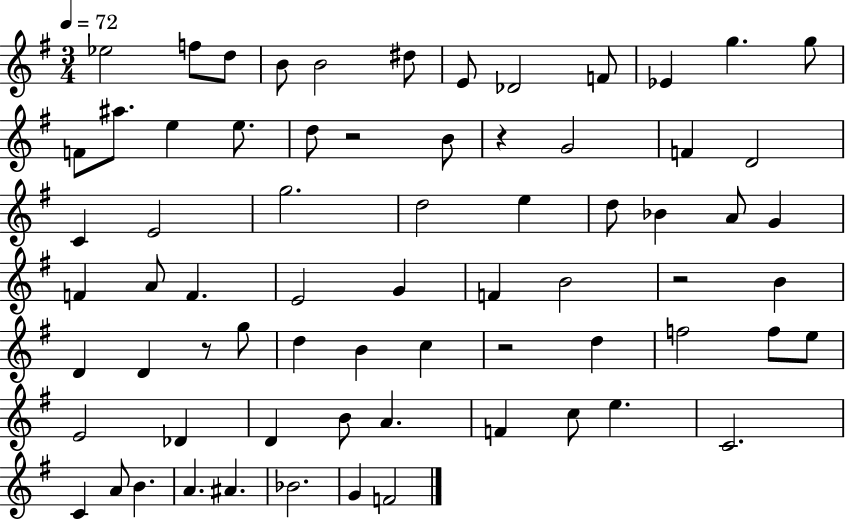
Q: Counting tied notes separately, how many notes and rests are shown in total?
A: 70